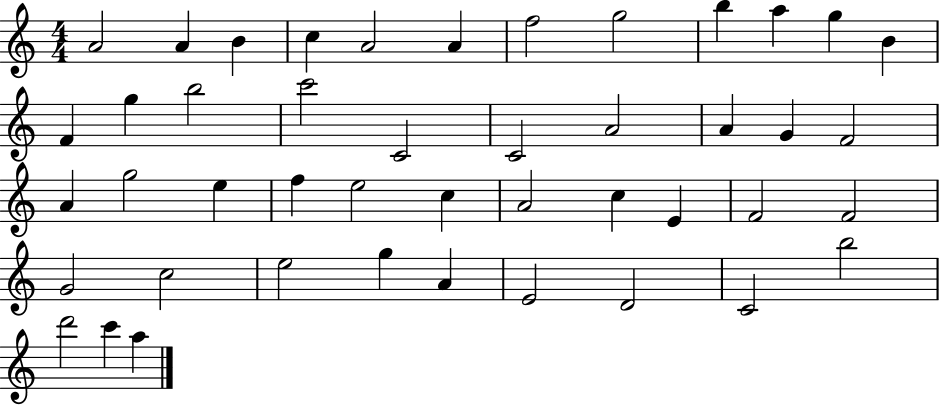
A4/h A4/q B4/q C5/q A4/h A4/q F5/h G5/h B5/q A5/q G5/q B4/q F4/q G5/q B5/h C6/h C4/h C4/h A4/h A4/q G4/q F4/h A4/q G5/h E5/q F5/q E5/h C5/q A4/h C5/q E4/q F4/h F4/h G4/h C5/h E5/h G5/q A4/q E4/h D4/h C4/h B5/h D6/h C6/q A5/q